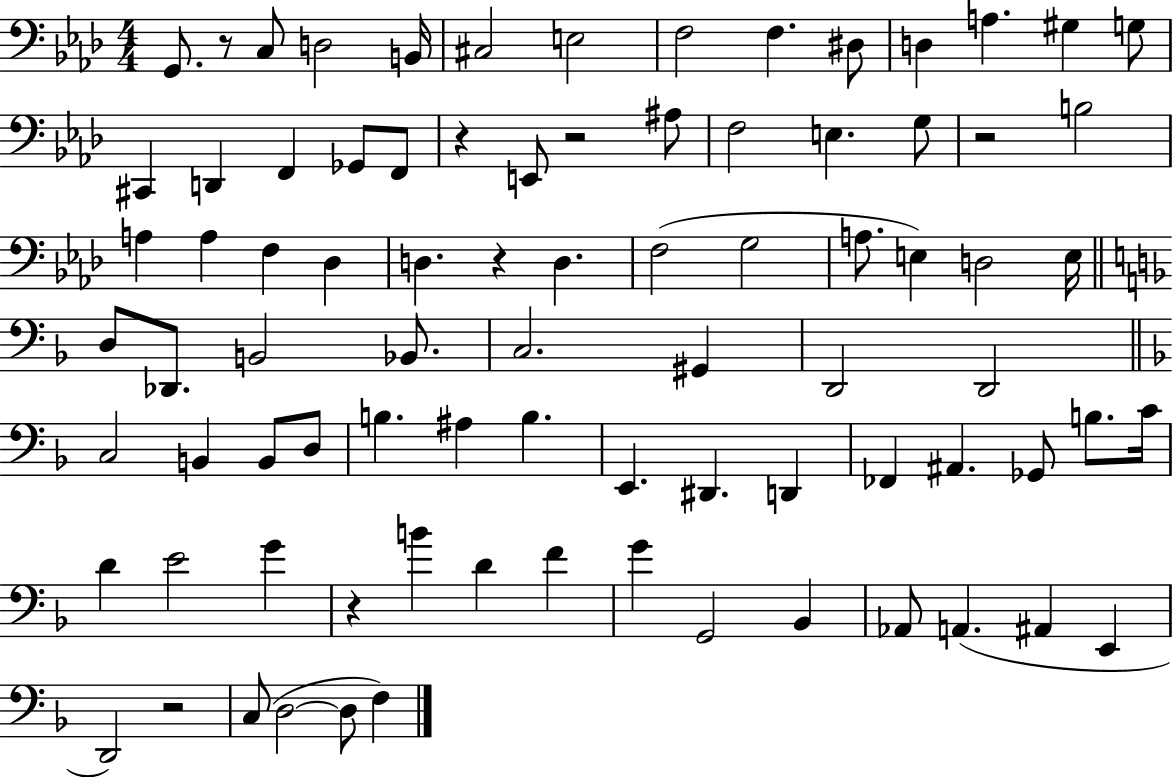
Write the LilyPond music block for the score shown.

{
  \clef bass
  \numericTimeSignature
  \time 4/4
  \key aes \major
  g,8. r8 c8 d2 b,16 | cis2 e2 | f2 f4. dis8 | d4 a4. gis4 g8 | \break cis,4 d,4 f,4 ges,8 f,8 | r4 e,8 r2 ais8 | f2 e4. g8 | r2 b2 | \break a4 a4 f4 des4 | d4. r4 d4. | f2( g2 | a8. e4) d2 e16 | \break \bar "||" \break \key d \minor d8 des,8. b,2 bes,8. | c2. gis,4 | d,2 d,2 | \bar "||" \break \key f \major c2 b,4 b,8 d8 | b4. ais4 b4. | e,4. dis,4. d,4 | fes,4 ais,4. ges,8 b8. c'16 | \break d'4 e'2 g'4 | r4 b'4 d'4 f'4 | g'4 g,2 bes,4 | aes,8 a,4.( ais,4 e,4 | \break d,2) r2 | c8( d2~ d8 f4) | \bar "|."
}